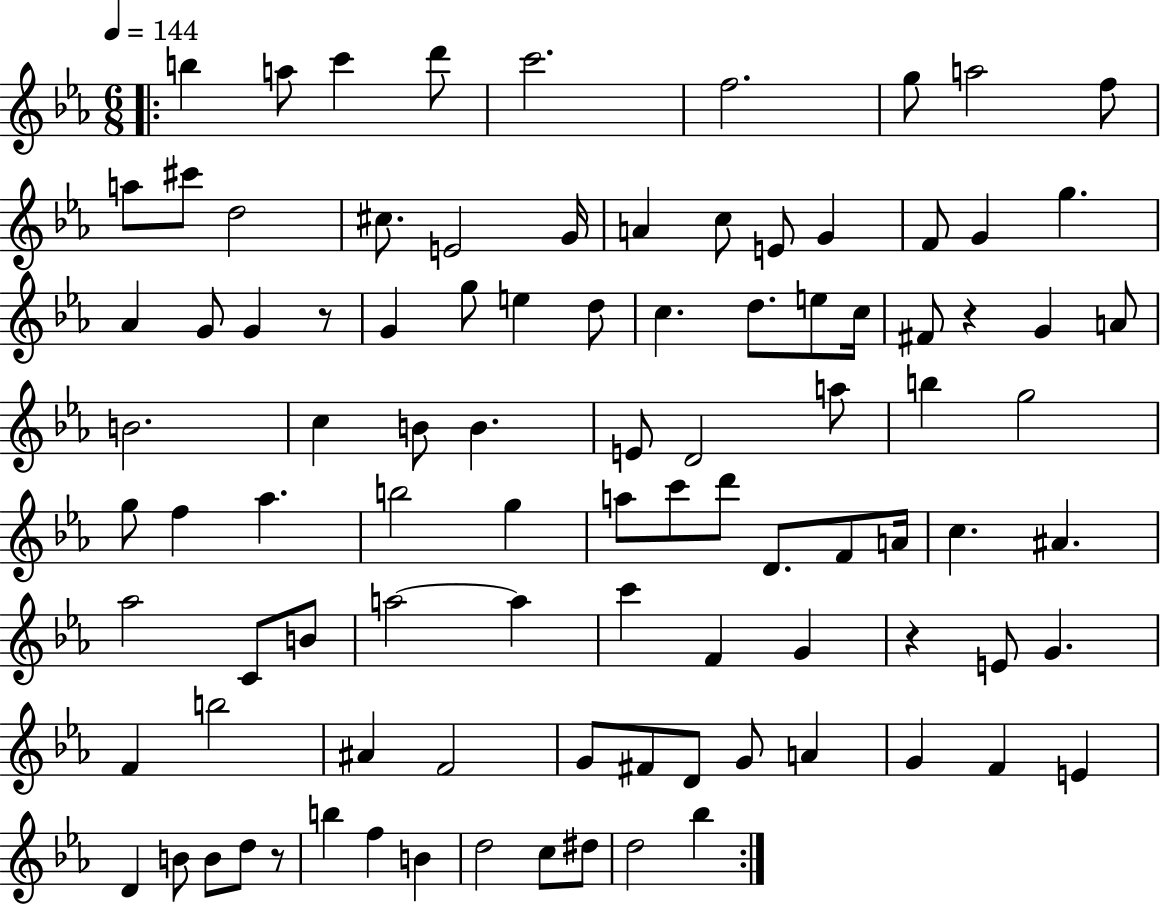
X:1
T:
M:6/8
L:1/8
Q:1/4=144
K:Eb
|: =b2 =a c'2 d' | c'6 | f6 | g =a4 f |
=a ^c' d4 | ^c3/2 =E4 G/2 | =A2 c =E G2 | F G2 g3 |
A2 G G2 z | G2 g =e2 d | c3 d3/2 =e c/2 | ^F z2 G2 =A |
=B6 | c2 =B =B3 | =E D4 =a | =b2 g4 |
g f2 a3 | =b4 g2 | =a c' d' D3/2 F =A/2 | c3 ^A3 |
a4 C =B | =a4- =a2 | c'2 F2 G2 | z2 =E G3 |
F2 =b4 | ^A2 F4 | G ^F D G =A2 | G2 F2 =E2 |
D2 =B =B d z | =b2 f2 =B2 | d4 c ^d | d4 b2 :|